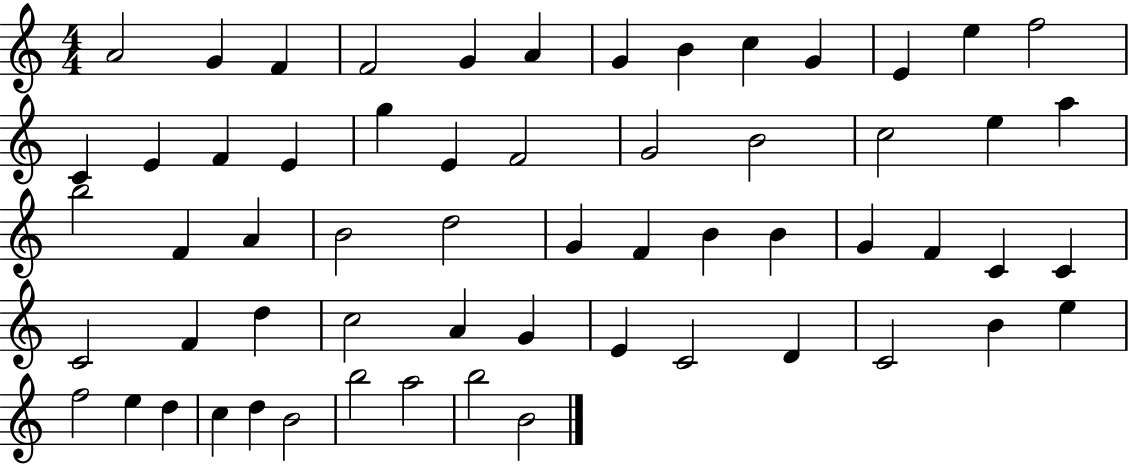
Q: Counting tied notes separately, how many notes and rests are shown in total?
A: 60